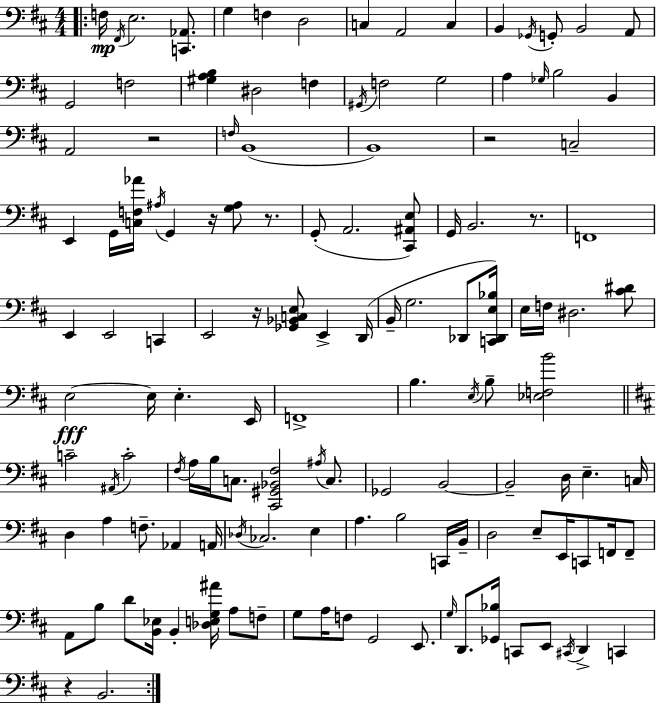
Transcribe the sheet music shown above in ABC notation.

X:1
T:
M:4/4
L:1/8
K:D clef=bass
|: !mp!=F,/2 {/^F,,/2} E,6 [=C,,_A,,]3/2 | G,2 =F,2 D,4 | =C,2 A,,4 =C,2 | B,,2 {/_G,,/2} .=G,, B,,4 A,, |
G,,4 =F,4 | [^G,A,B,]2 ^D,4 =F,2 | {/^G,,/2} =F,4 =G,4 | A,2 {_G,/2} B,4 B,,2 |
A,,4 z4 | {=F,/2} (B,,8 | B,,8) | z4 !tenuto!=C,4 |
E,,2 G,,/2 [=C,=F,_A]/2 {/^A,/2} G,,2 z/2 [G,^A,] z3/2 | (.G,, A,,6 [C,,^A,,E,]) | G,,/2 B,,6 z3/2 | =F,,8 |
E,,2 E,,4 =C,,2 | E,,4 z/2 [_G,,_B,,=C,E,] !accent!E,,2 (D,,/2 | !tenuto!B,,/2 G,6 _D,, [=C,,_D,,E,_B,]/2) | E,/2 =F,/2 ^D,6 [C^D] |
!fff!E,4- E,/2 .E,3 E,,/2 | !accent!=F,,8 | B,3 {/E,/2} !tenuto!B, [_E,=F,B]4 ||
K:D clef=bass
!tenuto!=C4 {/^A,,/2} .=C4 | {/F,/2} A,/2 B,/2 =C,3/2 [^C,,^G,,_B,,F,]4 {/^A,/2} =C,3/2 | _G,,4 B,,4- | !tenuto!B,,4 D,/2 !tenuto!E,3 =C,/2 |
D,2 A,2 !tenuto!=F,3/2 _A,,2 =A,,/2 | {/_D,/2} _C,6 E,2 | A,3 B,4 =C,,/2 !tenuto!B,,/2 | D,4 !tenuto!E, E,,/2 =C,, =F,,/2 !tenuto!=F,, |
A,, B, D [B,,_E,]/2 .B,,2 [_D,=E,G,^A]/2 =A, !tenuto!=F, | G, A,/2 =F, G,,4 E,,3/2 | {G,/2} D,,3/2 [_G,,_B,]/2 =C,, E,, {/^C,,/2} !accent!D,,2 =C,,2 | z2 B,,6 :|